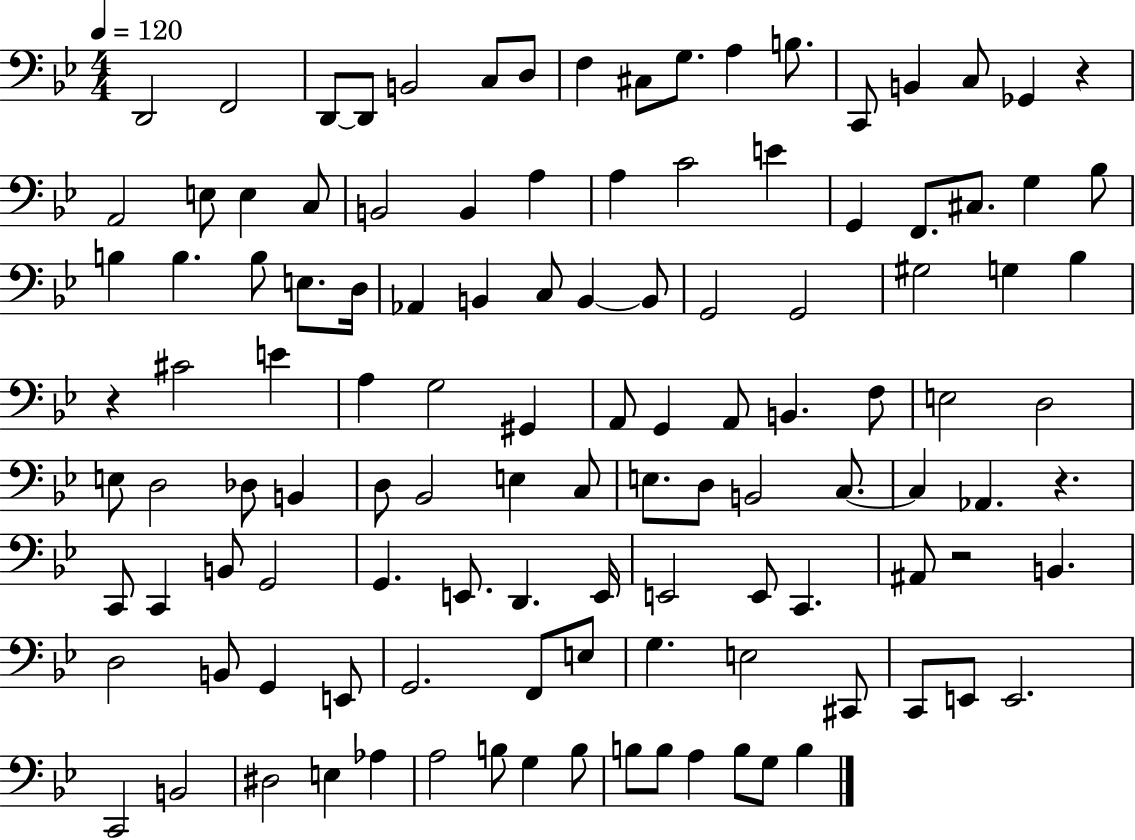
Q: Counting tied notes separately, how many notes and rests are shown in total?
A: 117